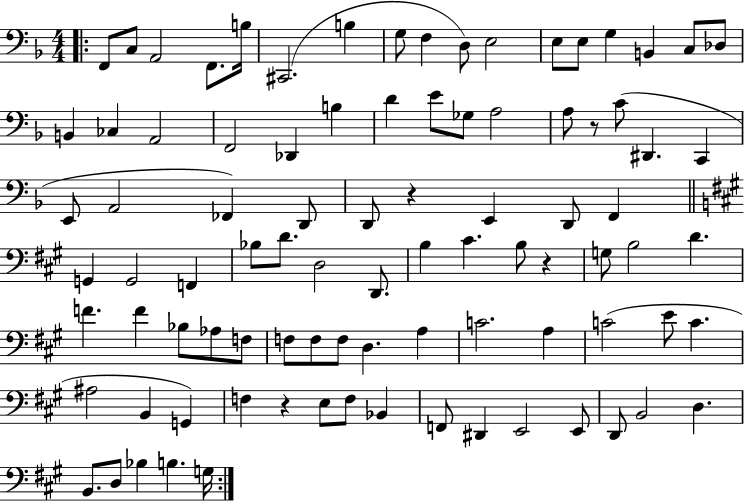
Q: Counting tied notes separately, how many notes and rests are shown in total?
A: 90